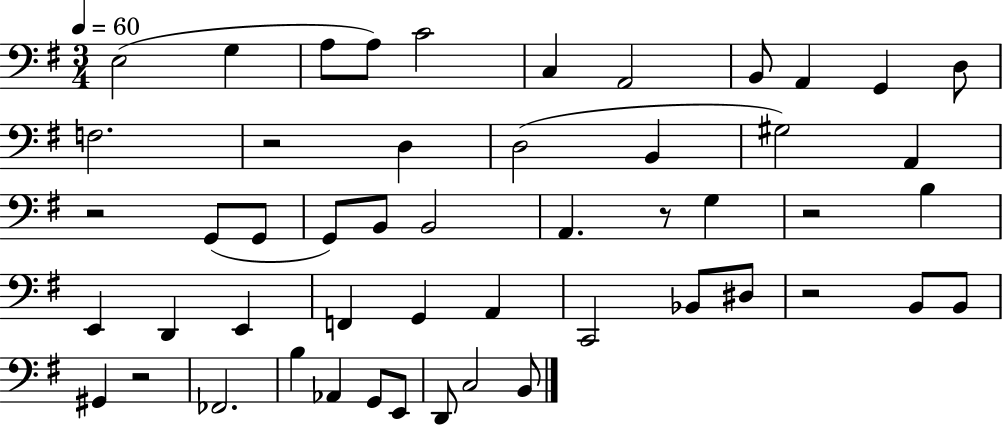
{
  \clef bass
  \numericTimeSignature
  \time 3/4
  \key g \major
  \tempo 4 = 60
  e2( g4 | a8 a8) c'2 | c4 a,2 | b,8 a,4 g,4 d8 | \break f2. | r2 d4 | d2( b,4 | gis2) a,4 | \break r2 g,8( g,8 | g,8) b,8 b,2 | a,4. r8 g4 | r2 b4 | \break e,4 d,4 e,4 | f,4 g,4 a,4 | c,2 bes,8 dis8 | r2 b,8 b,8 | \break gis,4 r2 | fes,2. | b4 aes,4 g,8 e,8 | d,8 c2 b,8 | \break \bar "|."
}